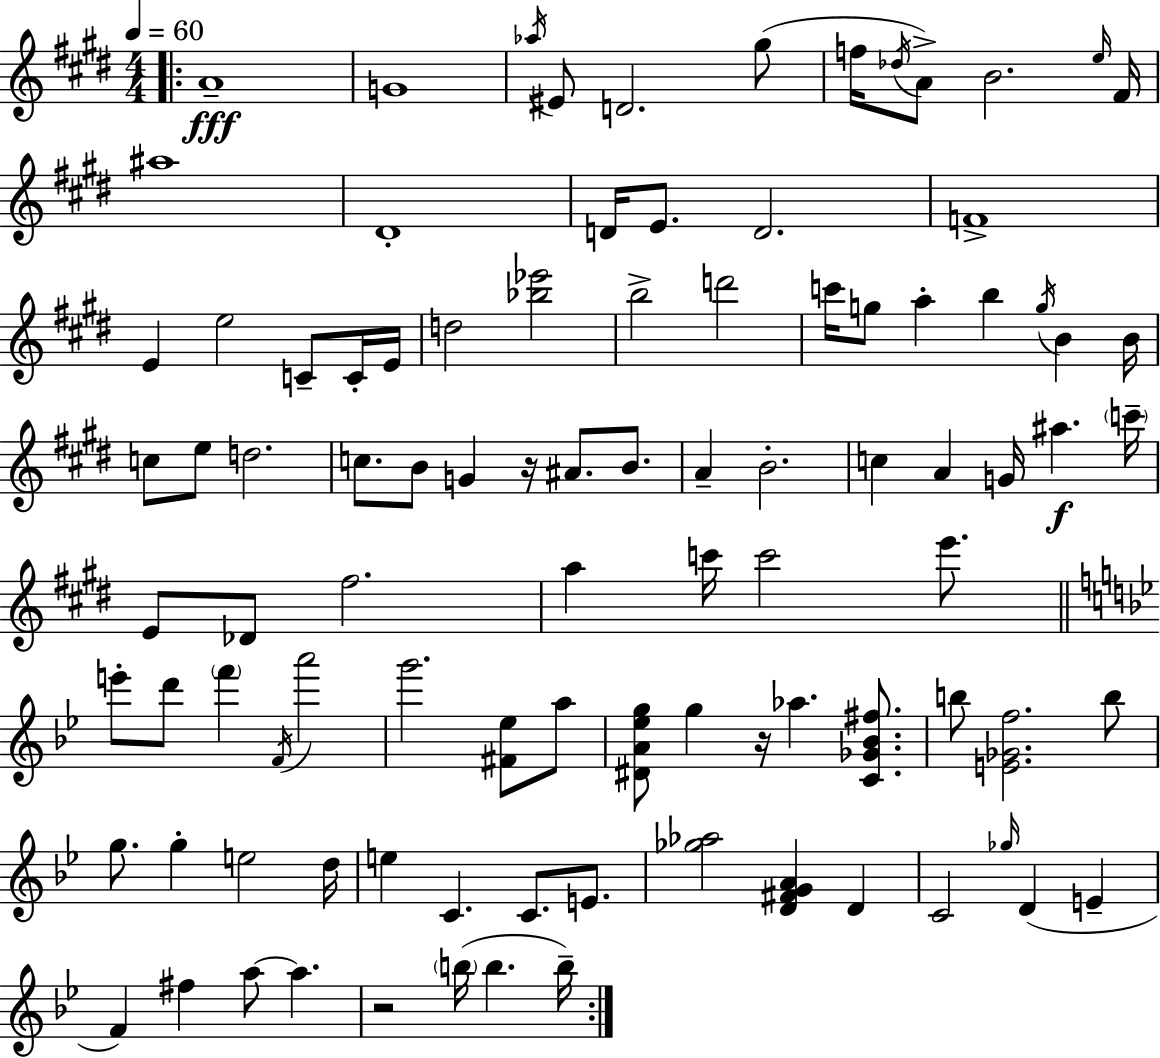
A4/w G4/w {Ab5/s} E#4/e D4/h. G#5/e F5/s {Db5/s} A4/e B4/h. {E5/s} F#4/s A#5/w D#4/w D4/s E4/e. D4/h. F4/w E4/q E5/h C4/e C4/s E4/s D5/h [Bb5,Eb6]/h B5/h D6/h C6/s G5/e A5/q B5/q {G5/s} B4/q B4/s C5/e E5/e D5/h. C5/e. B4/e G4/q R/s A#4/e. B4/e. A4/q B4/h. C5/q A4/q G4/s A#5/q. C6/s E4/e Db4/e F#5/h. A5/q C6/s C6/h E6/e. E6/e D6/e F6/q {F4/s} A6/h G6/h. [F#4,Eb5]/e A5/e [D#4,A4,Eb5,G5]/e G5/q R/s Ab5/q. [C4,Gb4,Bb4,F#5]/e. B5/e [E4,Gb4,F5]/h. B5/e G5/e. G5/q E5/h D5/s E5/q C4/q. C4/e. E4/e. [Gb5,Ab5]/h [D4,F#4,G4,A4]/q D4/q C4/h {Gb5/s} D4/q E4/q F4/q F#5/q A5/e A5/q. R/h B5/s B5/q. B5/s